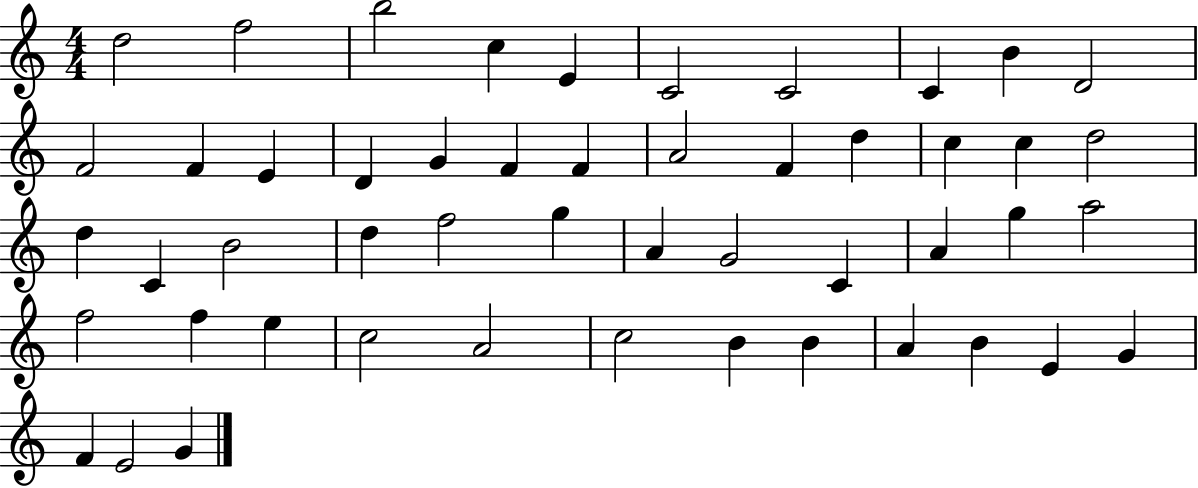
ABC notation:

X:1
T:
M:4/4
L:1/8
K:C
d4 f4 | b4 c2 E2 | C4 C4 | C2 B2 D4 |
F4 F2 E2 | D2 G2 F2 F2 | A4 F2 d2 | c2 c2 d4 |
d2 C2 B4 | d2 f4 g2 | A2 G4 C2 | A2 g2 a4 |
f4 f2 e2 | c4 A4 | c4 B2 B2 | A2 B2 E2 G2 |
F2 E4 G2 |]